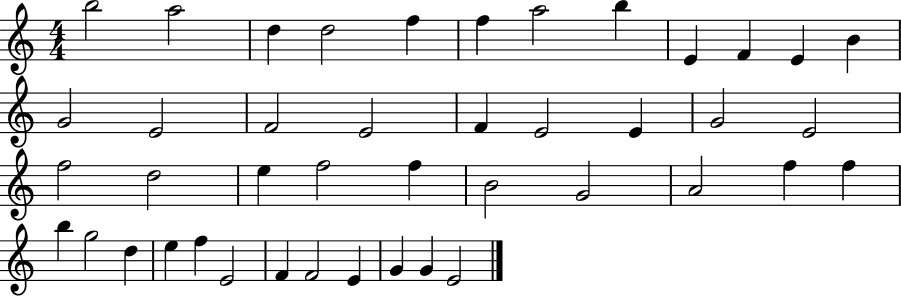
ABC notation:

X:1
T:
M:4/4
L:1/8
K:C
b4 a4 | d2 d4 f2 | f2 a4 b2 | E2 F2 E2 B2 |
G4 E4 | F4 E4 | F2 E4 E2 | G4 E4 |
f4 d4 | e2 f4 f2 | B4 G4 | A4 f2 f2 |
b2 g4 d2 | e2 f2 E4 | F2 F4 E2 | G2 G2 E4 |]